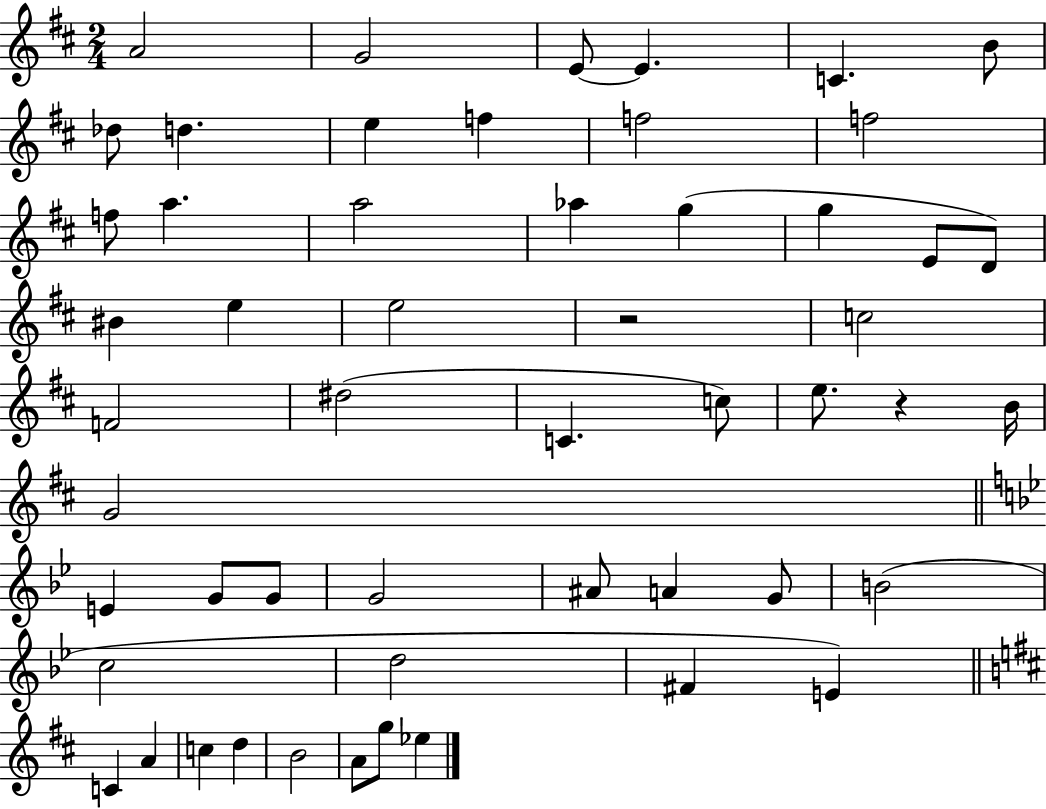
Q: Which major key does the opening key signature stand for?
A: D major